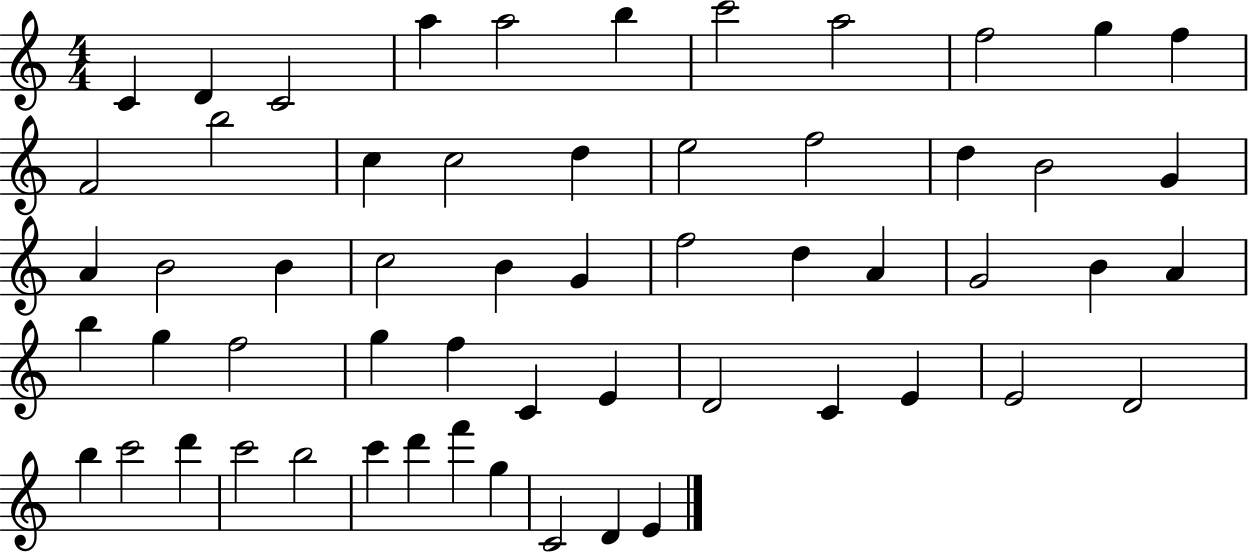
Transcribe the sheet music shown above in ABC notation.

X:1
T:
M:4/4
L:1/8
K:C
C2 D2 C4 | a2 a4 b2 | c'4 a4 | f4 g2 f2 |
F4 b4 | c2 c4 d2 | e4 f4 | d2 B4 G2 |
A2 B4 B2 | c4 B2 G2 | f4 d2 A2 | G4 B2 A2 |
b2 g2 f4 | g2 f2 C2 E2 | D4 C2 E2 | E4 D4 |
b2 c'4 d'2 | c'4 b4 | c'2 d'2 f'2 g2 | C4 D2 E2 |]